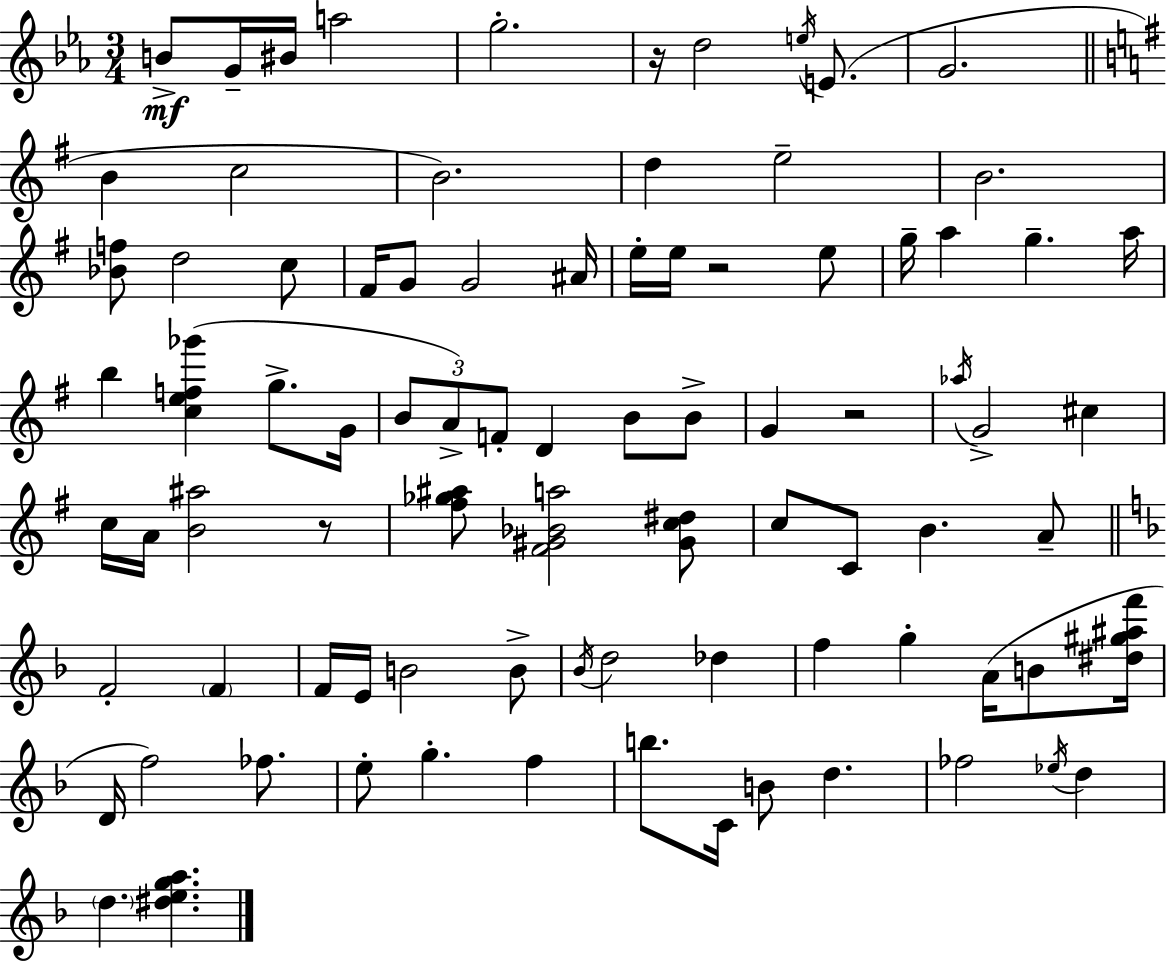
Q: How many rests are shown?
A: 4